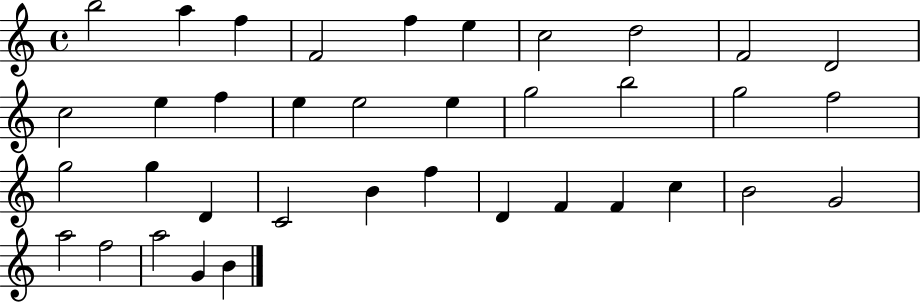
{
  \clef treble
  \time 4/4
  \defaultTimeSignature
  \key c \major
  b''2 a''4 f''4 | f'2 f''4 e''4 | c''2 d''2 | f'2 d'2 | \break c''2 e''4 f''4 | e''4 e''2 e''4 | g''2 b''2 | g''2 f''2 | \break g''2 g''4 d'4 | c'2 b'4 f''4 | d'4 f'4 f'4 c''4 | b'2 g'2 | \break a''2 f''2 | a''2 g'4 b'4 | \bar "|."
}